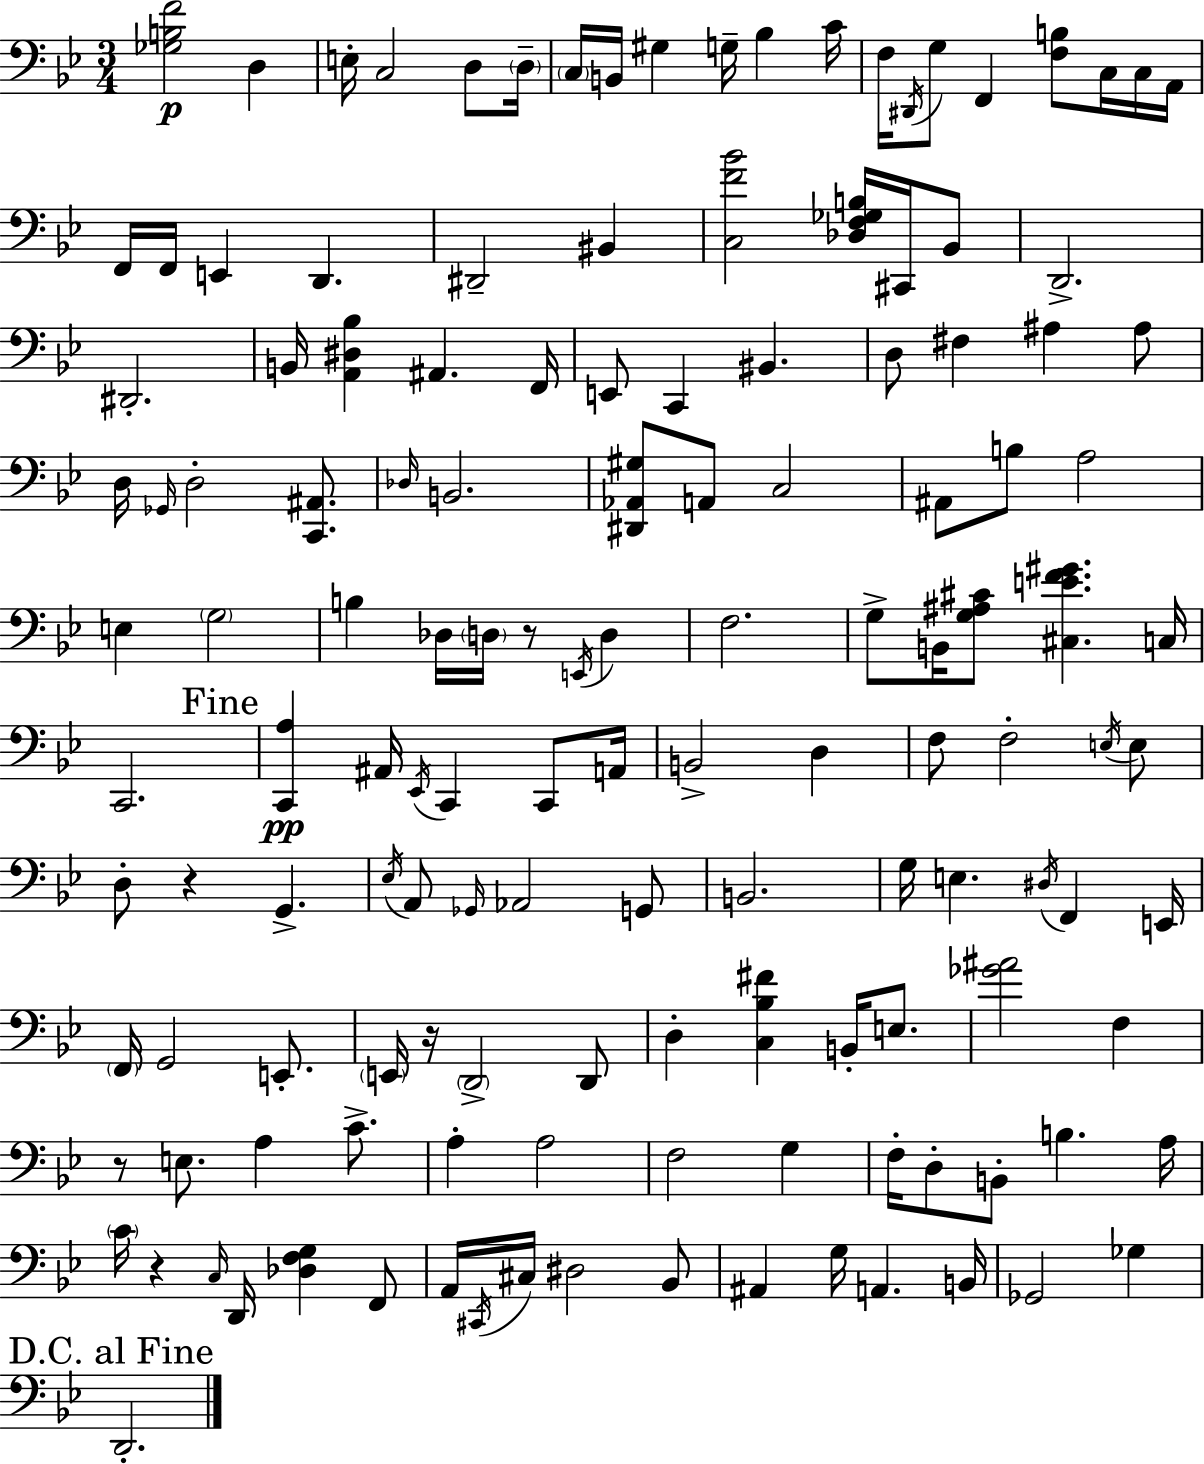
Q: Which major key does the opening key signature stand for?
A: Bb major